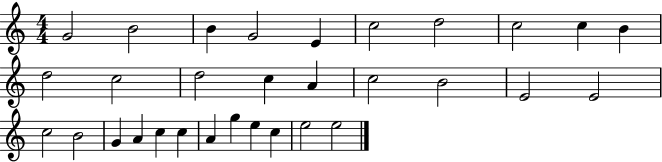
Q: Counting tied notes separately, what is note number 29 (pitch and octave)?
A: C5